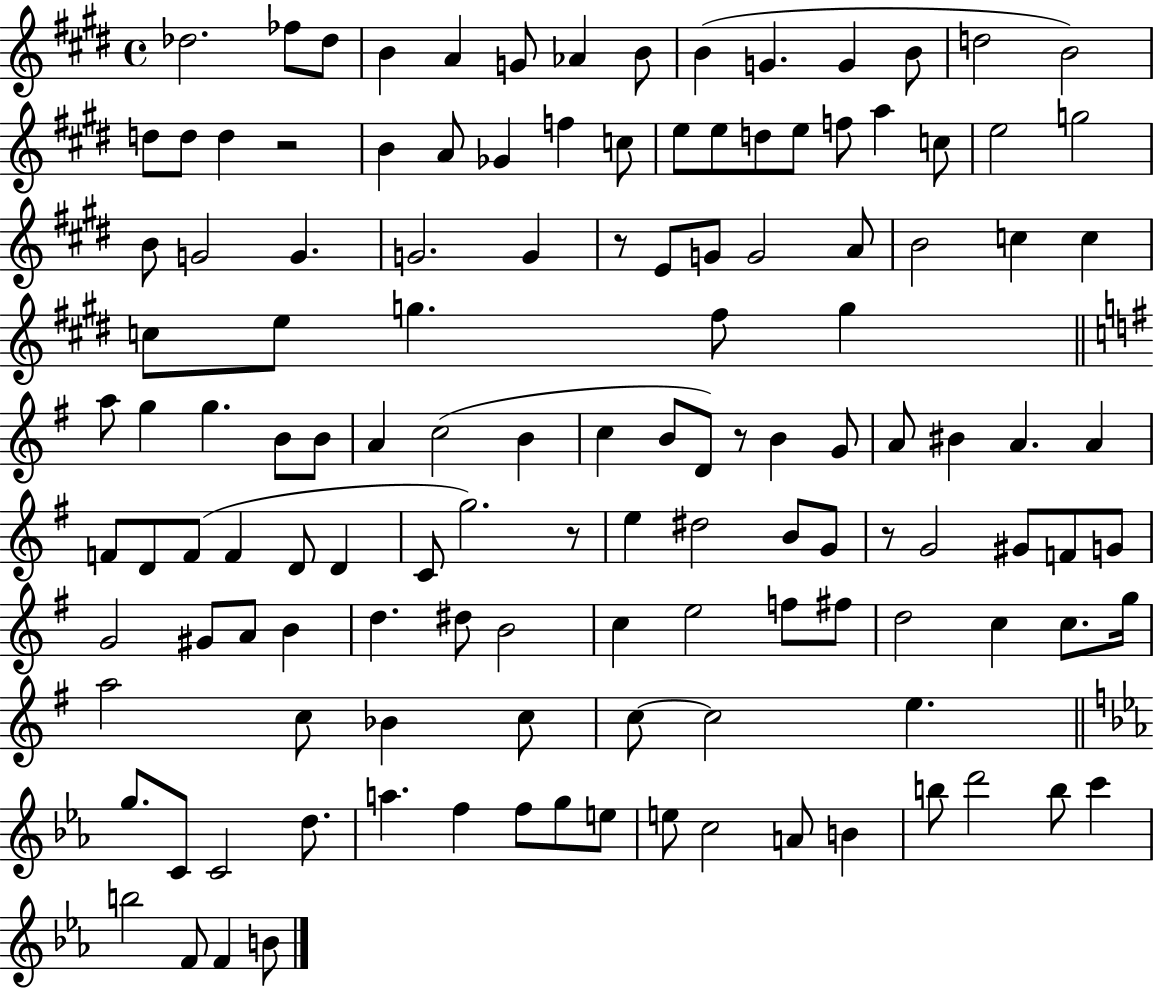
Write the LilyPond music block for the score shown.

{
  \clef treble
  \time 4/4
  \defaultTimeSignature
  \key e \major
  des''2. fes''8 des''8 | b'4 a'4 g'8 aes'4 b'8 | b'4( g'4. g'4 b'8 | d''2 b'2) | \break d''8 d''8 d''4 r2 | b'4 a'8 ges'4 f''4 c''8 | e''8 e''8 d''8 e''8 f''8 a''4 c''8 | e''2 g''2 | \break b'8 g'2 g'4. | g'2. g'4 | r8 e'8 g'8 g'2 a'8 | b'2 c''4 c''4 | \break c''8 e''8 g''4. fis''8 g''4 | \bar "||" \break \key e \minor a''8 g''4 g''4. b'8 b'8 | a'4 c''2( b'4 | c''4 b'8 d'8) r8 b'4 g'8 | a'8 bis'4 a'4. a'4 | \break f'8 d'8 f'8( f'4 d'8 d'4 | c'8 g''2.) r8 | e''4 dis''2 b'8 g'8 | r8 g'2 gis'8 f'8 g'8 | \break g'2 gis'8 a'8 b'4 | d''4. dis''8 b'2 | c''4 e''2 f''8 fis''8 | d''2 c''4 c''8. g''16 | \break a''2 c''8 bes'4 c''8 | c''8~ c''2 e''4. | \bar "||" \break \key c \minor g''8. c'8 c'2 d''8. | a''4. f''4 f''8 g''8 e''8 | e''8 c''2 a'8 b'4 | b''8 d'''2 b''8 c'''4 | \break b''2 f'8 f'4 b'8 | \bar "|."
}